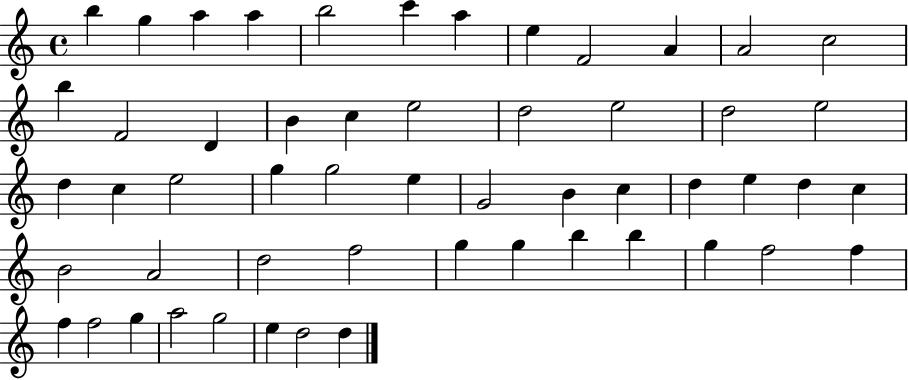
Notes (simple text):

B5/q G5/q A5/q A5/q B5/h C6/q A5/q E5/q F4/h A4/q A4/h C5/h B5/q F4/h D4/q B4/q C5/q E5/h D5/h E5/h D5/h E5/h D5/q C5/q E5/h G5/q G5/h E5/q G4/h B4/q C5/q D5/q E5/q D5/q C5/q B4/h A4/h D5/h F5/h G5/q G5/q B5/q B5/q G5/q F5/h F5/q F5/q F5/h G5/q A5/h G5/h E5/q D5/h D5/q